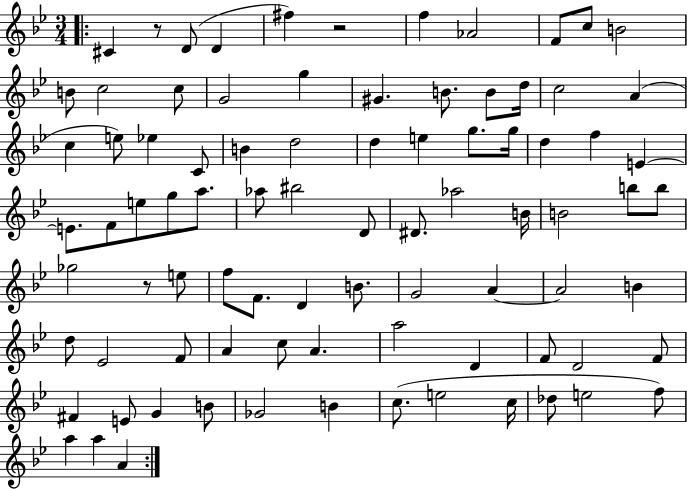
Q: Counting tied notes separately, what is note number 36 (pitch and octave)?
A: E5